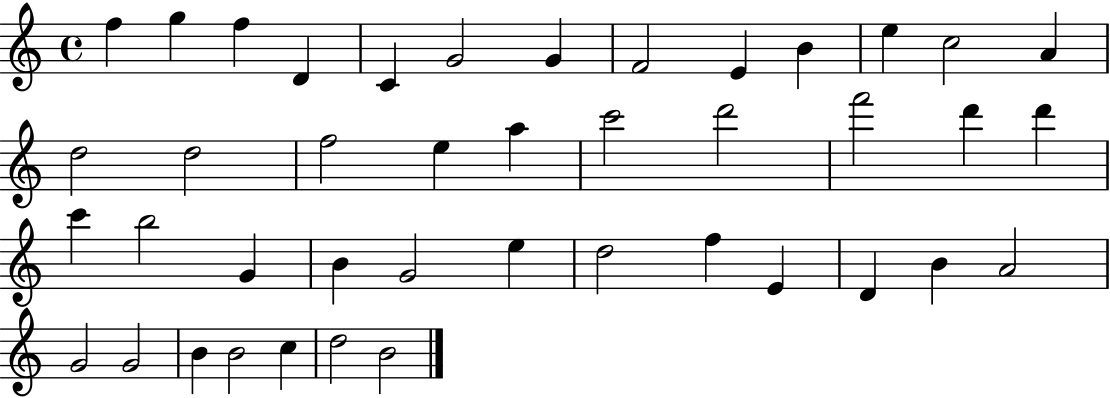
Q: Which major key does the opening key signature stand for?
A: C major